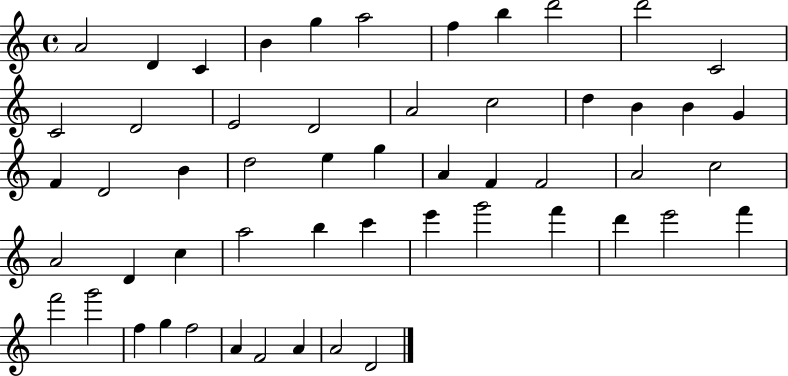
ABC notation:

X:1
T:
M:C
L:1/8
K:C
A4 D2 C2 | B2 g2 a4 | f2 b2 d'4 | d'4 C4 |
C4 D4 | E4 D4 | A4 c4 | d2 B2 B2 G2 |
F2 D4 B2 | d4 e2 g2 | A2 F2 F4 | A4 c4 |
A4 D2 c2 | a4 b2 c'2 | e'2 g'4 f'2 | d'2 e'4 f'2 |
f'4 g'4 | f2 g2 f4 | A2 F4 A2 | A4 D4 |]